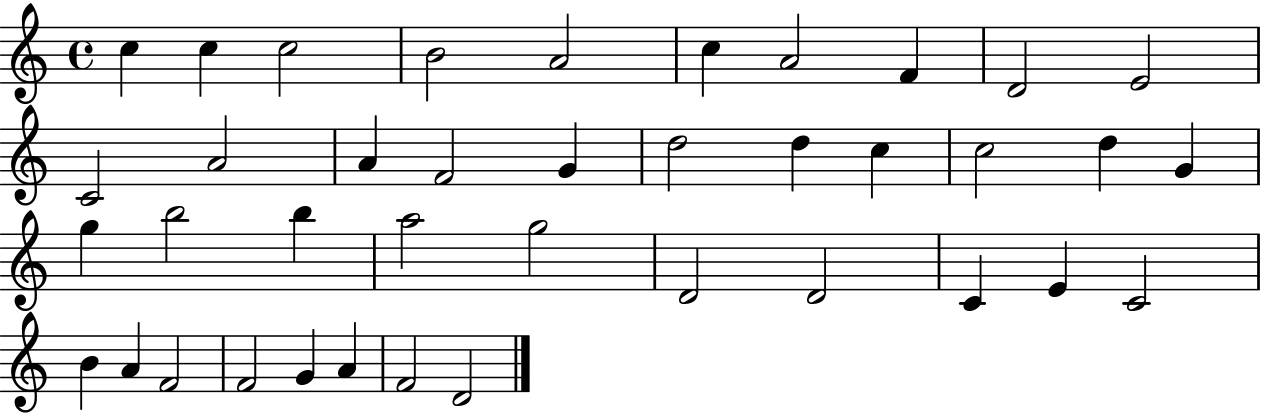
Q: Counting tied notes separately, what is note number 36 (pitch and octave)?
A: G4